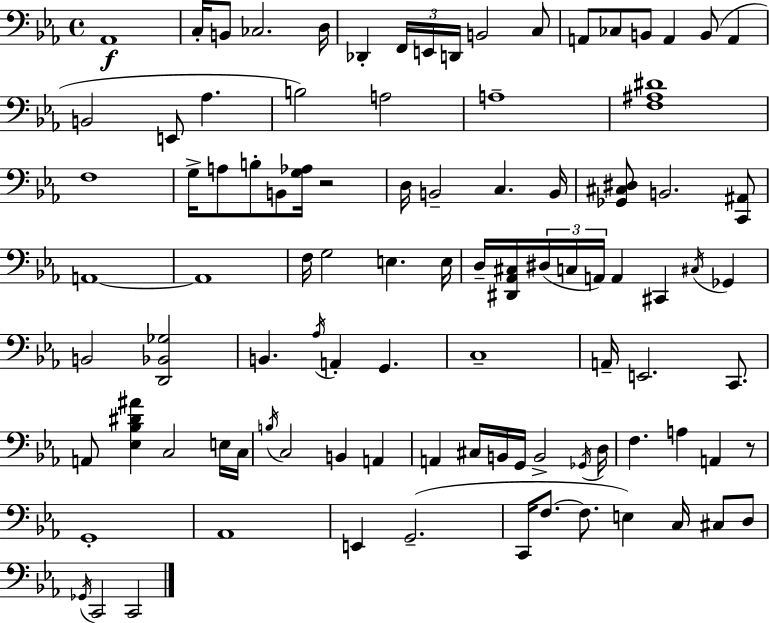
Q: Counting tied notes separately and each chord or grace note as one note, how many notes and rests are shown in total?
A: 97